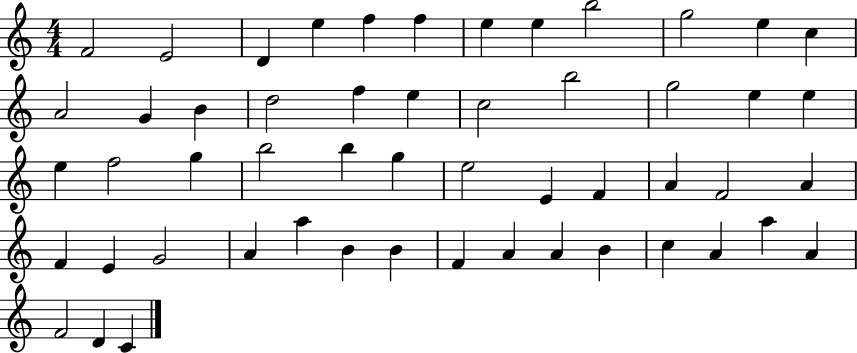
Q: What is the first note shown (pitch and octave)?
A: F4